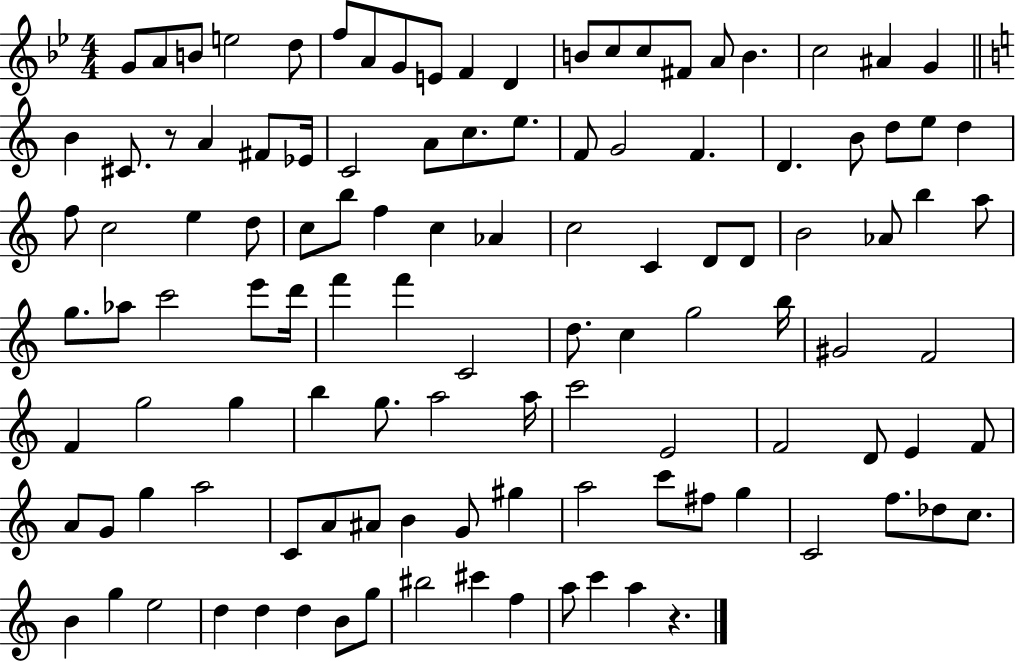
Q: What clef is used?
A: treble